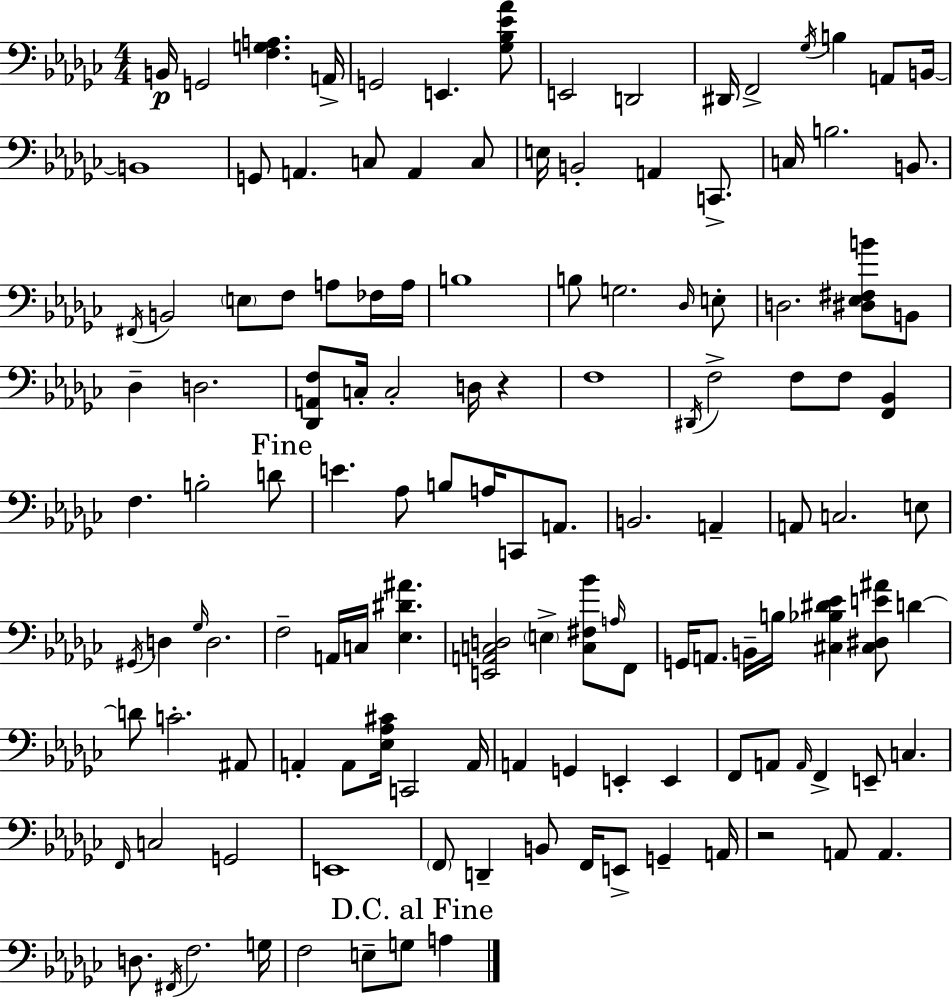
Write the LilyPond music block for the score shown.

{
  \clef bass
  \numericTimeSignature
  \time 4/4
  \key ees \minor
  b,16\p g,2 <f g a>4. a,16-> | g,2 e,4. <ges bes ees' aes'>8 | e,2 d,2 | dis,16 f,2-> \acciaccatura { ges16 } b4 a,8 b,16~ | \break b,1 | g,8 a,4. c8 a,4 c8 | e16 b,2-. a,4 c,8.-> | c16 b2. b,8. | \break \acciaccatura { fis,16 } b,2 \parenthesize e8 f8 a8 fes16 a16 | b1 | b8 g2. \grace { des16 } e8-. | d2. <dis ees fis b'>8 b,8 | \break des4-- d2. | <des, a, f>8 c16-. c2-. d16 r4 | f1 | \acciaccatura { dis,16 } f2-> f8 f8 <f, bes,>4 | \break f4. b2-. d'8 | \once \override Score.RehearsalMark.break-visibility = #begin-of-line-invisible \once \override Score.RehearsalMark.self-alignment-X = #RIGHT \mark "Fine" e'4. aes8 b8 a16 c,8 a,8. | b,2. a,4-- | a,8 c2. e8 | \break \acciaccatura { gis,16 } d4 \grace { ges16 } d2. | f2-- a,16 c16 <ees dis' ais'>4. | <e, a, c d>2 \parenthesize e4-> <c fis bes'>8 \grace { a16 } f,8 | g,16 a,8. b,16-- b16 <cis bes dis' ees'>4 <cis dis e' ais'>8 d'4~ | \break d'8 c'2.-. ais,8 | a,4-. a,8 <ees aes cis'>16 c,2 a,16 | a,4 g,4 e,4-. e,4 | f,8 a,8 \grace { a,16 } f,4-> e,8-- c4. | \break \grace { f,16 } c2 g,2 | e,1 | \parenthesize f,8 d,4-- b,8 f,16 e,8-> g,4-- a,16 | r2 a,8 a,4. | \break d8. \acciaccatura { fis,16 } f2. g16 | f2 e8-- g8 a4 | \once \override Score.RehearsalMark.break-visibility = #begin-of-line-invisible \once \override Score.RehearsalMark.self-alignment-X = #RIGHT \mark "D.C. al Fine" \bar "|."
}